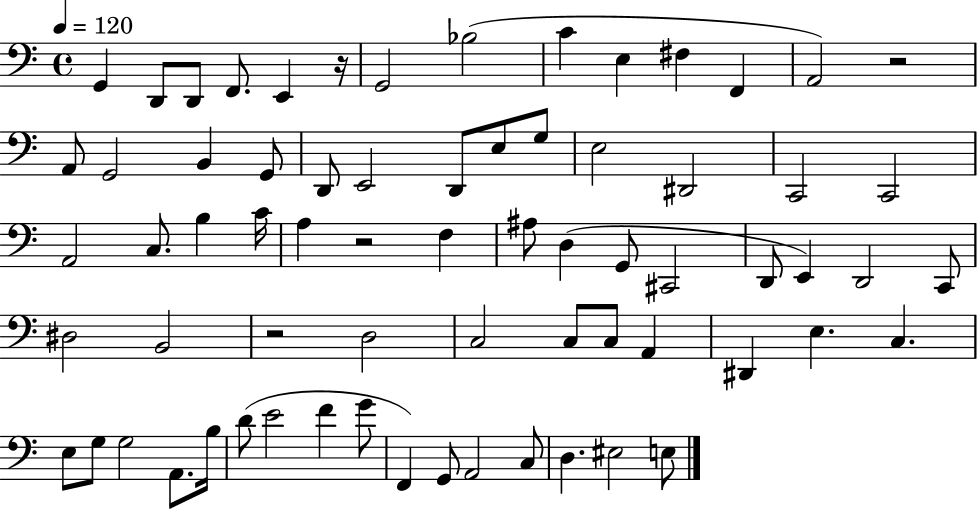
G2/q D2/e D2/e F2/e. E2/q R/s G2/h Bb3/h C4/q E3/q F#3/q F2/q A2/h R/h A2/e G2/h B2/q G2/e D2/e E2/h D2/e E3/e G3/e E3/h D#2/h C2/h C2/h A2/h C3/e. B3/q C4/s A3/q R/h F3/q A#3/e D3/q G2/e C#2/h D2/e E2/q D2/h C2/e D#3/h B2/h R/h D3/h C3/h C3/e C3/e A2/q D#2/q E3/q. C3/q. E3/e G3/e G3/h A2/e. B3/s D4/e E4/h F4/q G4/e F2/q G2/e A2/h C3/e D3/q. E#3/h E3/e